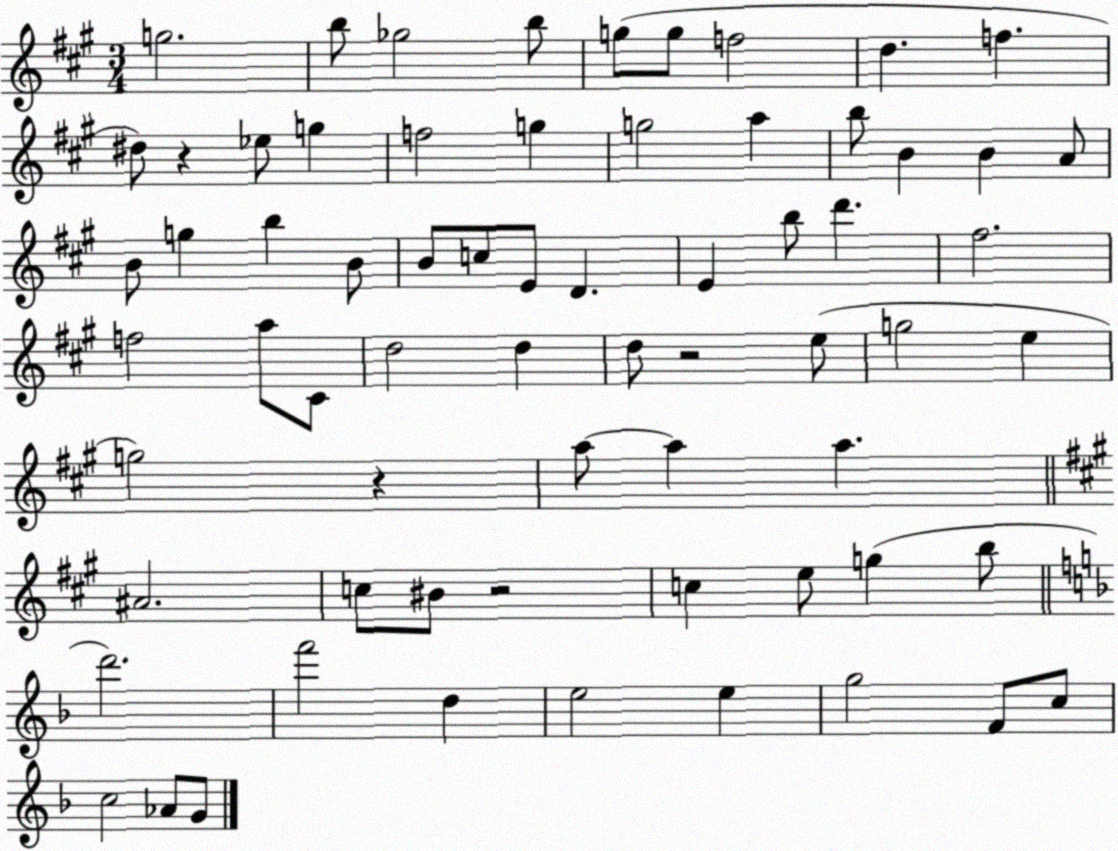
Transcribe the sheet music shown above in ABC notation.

X:1
T:
M:3/4
L:1/8
K:A
=g6 | b _g4 b | (=g =g =f4 | d3 =f3 |
^d) z2 _e =g2 | =f4 =g2 | =g4 a2 | b B2 B2 A |
B =g2 b2 B | B =c E D3 | E2 b d'3 | f6 |
=f4 a C | d4 d2 | d z4 (e | =g4 e2 |
=g4) z2 | a- a2 a3 ||
K:A
^A6 | =c ^B z4 | =c2 e (=g2 b ||
K:Dm
d'6) | f'4 d2 | e4 e2 | g4 F c |
c4 _A G |]